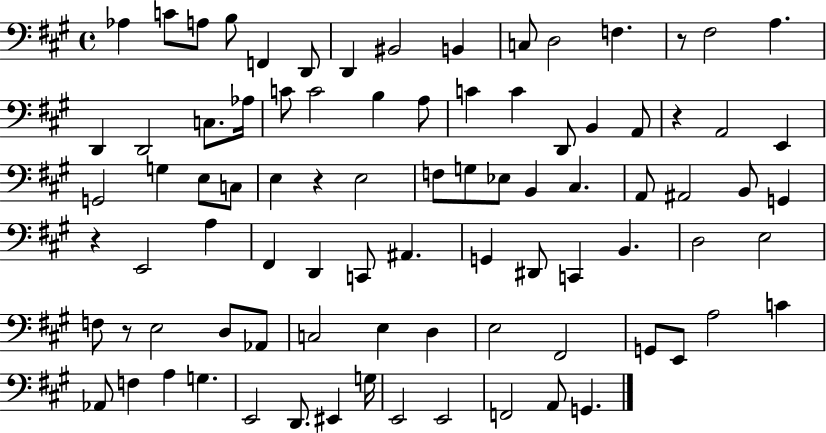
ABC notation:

X:1
T:
M:C
L:1/8
K:A clef=bass
_A,2 =C =A, B, =F,,2 D,, | D,,2 ^B,,4 =B,,2 | =C, D,4 =F,3 | z F,4 A,3 |
D,,2 D,,4 =C,3/2 _A,/2 | =C =C4 B,2 A, | =C2 =C2 D,, B,,2 A,, | z2 A,,4 E,,2 |
=G,,4 =G,2 E, =C, | E,2 z2 E,4 | =F, =G, _E, B,,2 C,3 | A,, ^A,,4 B,, =G,,2 |
z2 E,,4 A,2 | F,,2 D,,2 =C,, ^A,,3 | =G,,2 ^D,, =C,,2 B,,3 | D,4 E,4 |
=F, z E,4 D, _A,, | =C,4 E,2 D,2 | E,4 F,,4 | =G,, E,, A,4 =C2 |
_A,, =F,2 =A,2 =G,3 | E,,4 D,,3/2 ^E,,2 =G,/2 | E,,4 E,,4 | =F,,4 A,, =G,,3 |]